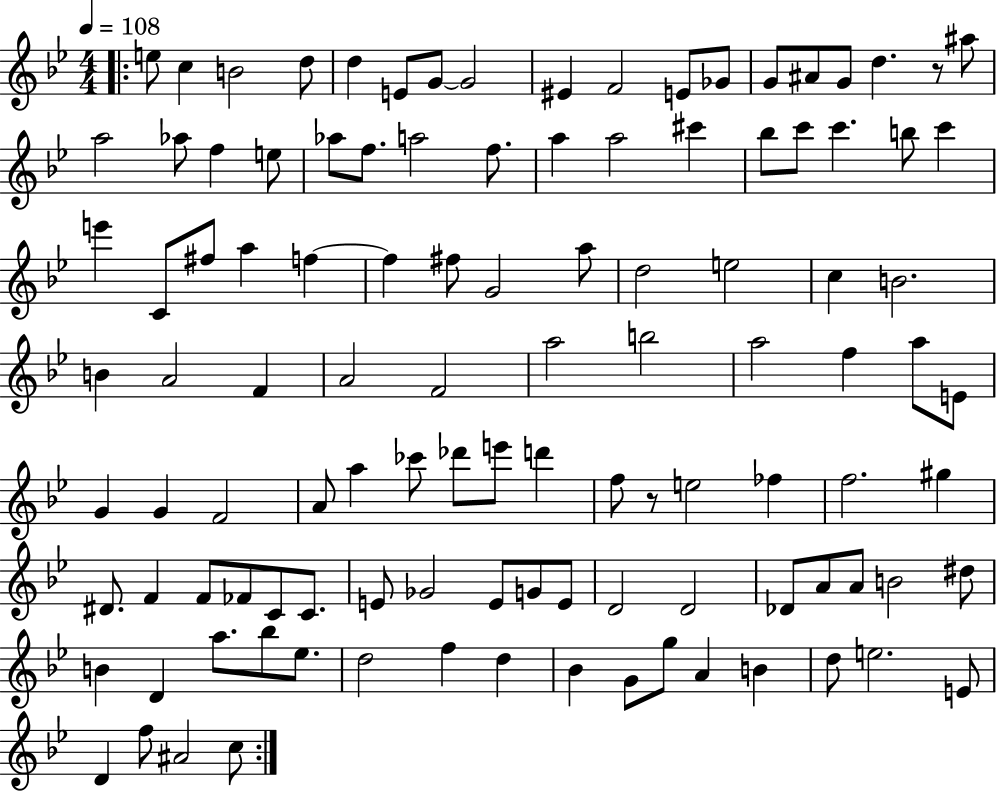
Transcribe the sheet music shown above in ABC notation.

X:1
T:
M:4/4
L:1/8
Q:1/4=108
K:Bb
|: =e c2 =B4 d | d2 =E G- G4 | ^E2 F4 =E _G | G ^A G d3 z ^a |
a4 _a f2 =e | _a f3/2 =a4 f3/2 | a2 a4 ^c'2 | b c' c'3 =b c'2 |
=e'2 C ^f a2 =f2- | f2 ^f G4 a | d4 =e4 | c2 =B6 |
=B2 A4 F2 | A4 F4 | a4 =b4 | a4 f2 a =E |
G2 G2 F4 | A a2 _c' _d' =e' =d'2 | f z =e4 _f2 | f6 ^g2 |
^D3/2 F2 F _F C C3/2 | =E _G4 =E =G =E | D4 D4 | _D A A =B4 ^d |
=B2 D2 a3/2 _b e3/2 | d4 f2 d2 | B2 G g A2 =B2 | d =e6 =E |
D2 f ^A4 c :|